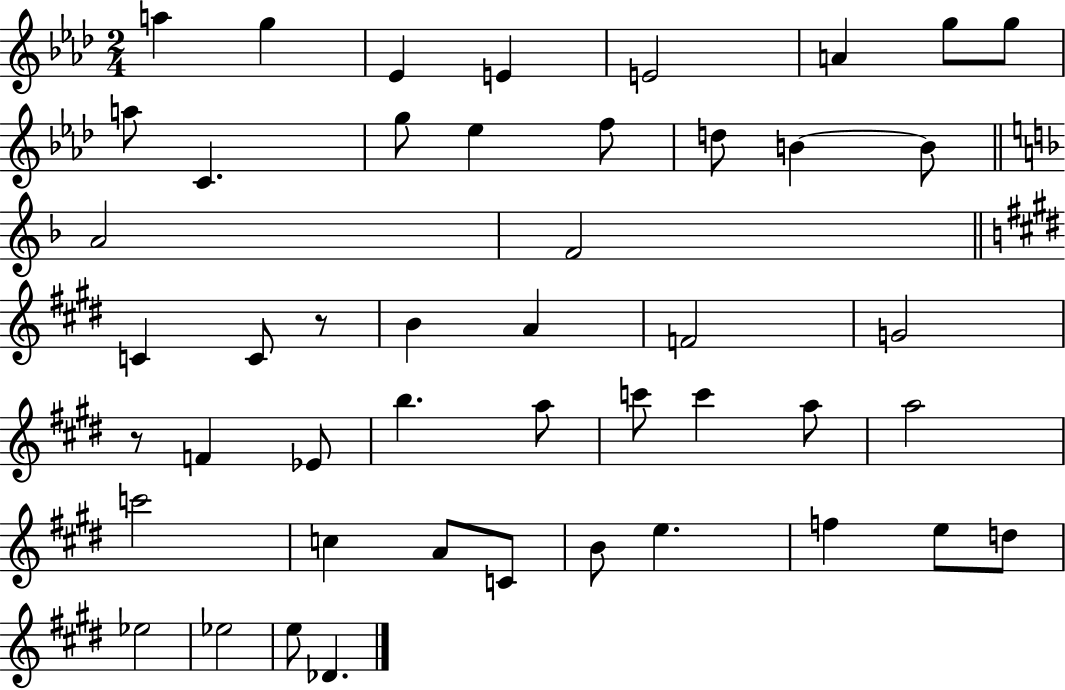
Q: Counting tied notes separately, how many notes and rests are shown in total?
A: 47